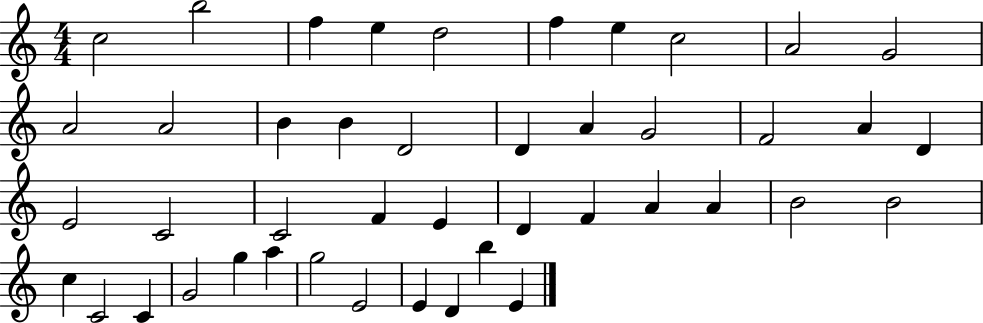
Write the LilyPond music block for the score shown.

{
  \clef treble
  \numericTimeSignature
  \time 4/4
  \key c \major
  c''2 b''2 | f''4 e''4 d''2 | f''4 e''4 c''2 | a'2 g'2 | \break a'2 a'2 | b'4 b'4 d'2 | d'4 a'4 g'2 | f'2 a'4 d'4 | \break e'2 c'2 | c'2 f'4 e'4 | d'4 f'4 a'4 a'4 | b'2 b'2 | \break c''4 c'2 c'4 | g'2 g''4 a''4 | g''2 e'2 | e'4 d'4 b''4 e'4 | \break \bar "|."
}